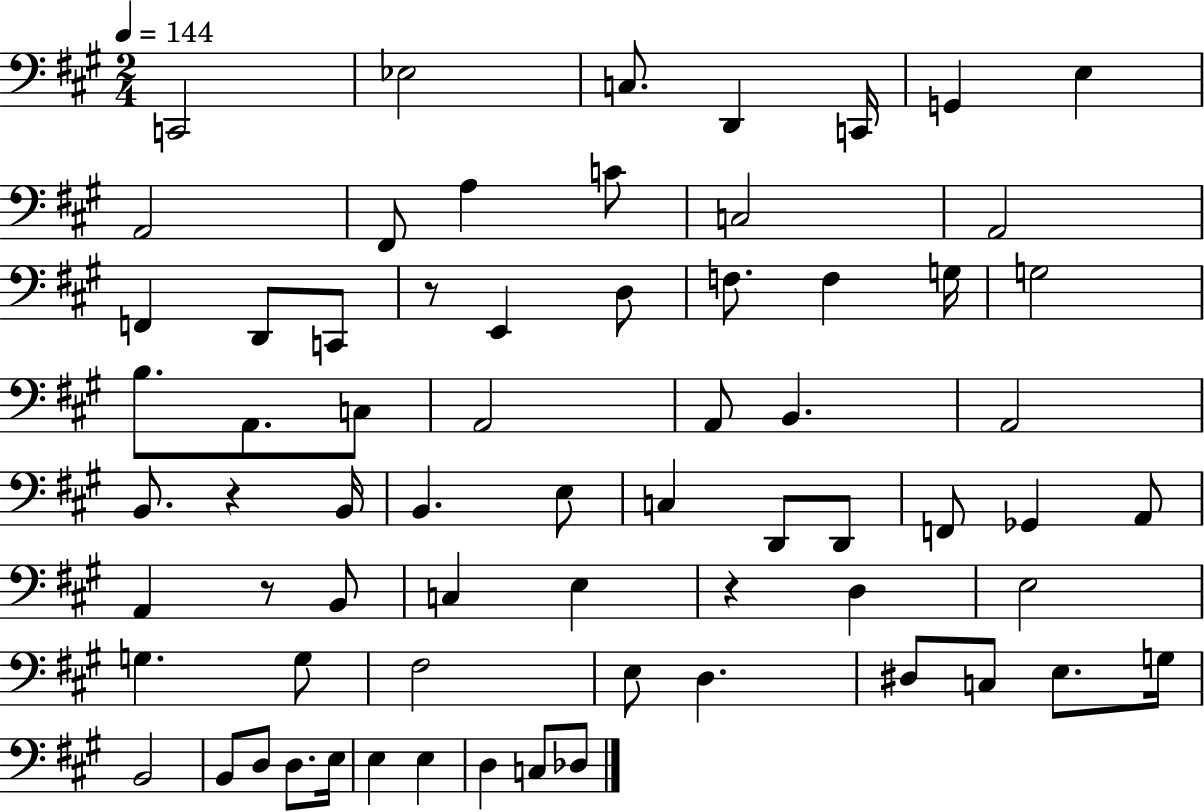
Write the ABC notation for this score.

X:1
T:
M:2/4
L:1/8
Q:1/4=144
K:A clef=bass
=C,,4 | _E,4 | =C,3/2 D,,2 =C,,/2 | =G,,2 E,2 |
A,,4 | F,, A,2 =C | =C,4 | A,,4 |
=F,,2 D,, =C,, | z E,,2 D, | =F,3/2 =F,2 =G,/2 | =G,4 |
B,3/2 A,,3/2 =C, | A,,4 | A,, B,,3 | A,,4 |
B,,3/2 z2 B,,/2 | B,,3 E, | =C,2 D,, D,, | =F,, _G,,2 A,, |
A,,2 z B,, | =C,2 E,2 | z2 D,2 | E,4 |
=G,3 =G, | F,4 | E, D,3 | ^D, =C, E,3/2 =G,/2 |
B,,4 | B,, D, D,3/2 E,/2 | E,2 E,2 | D,2 =C, _D, |]